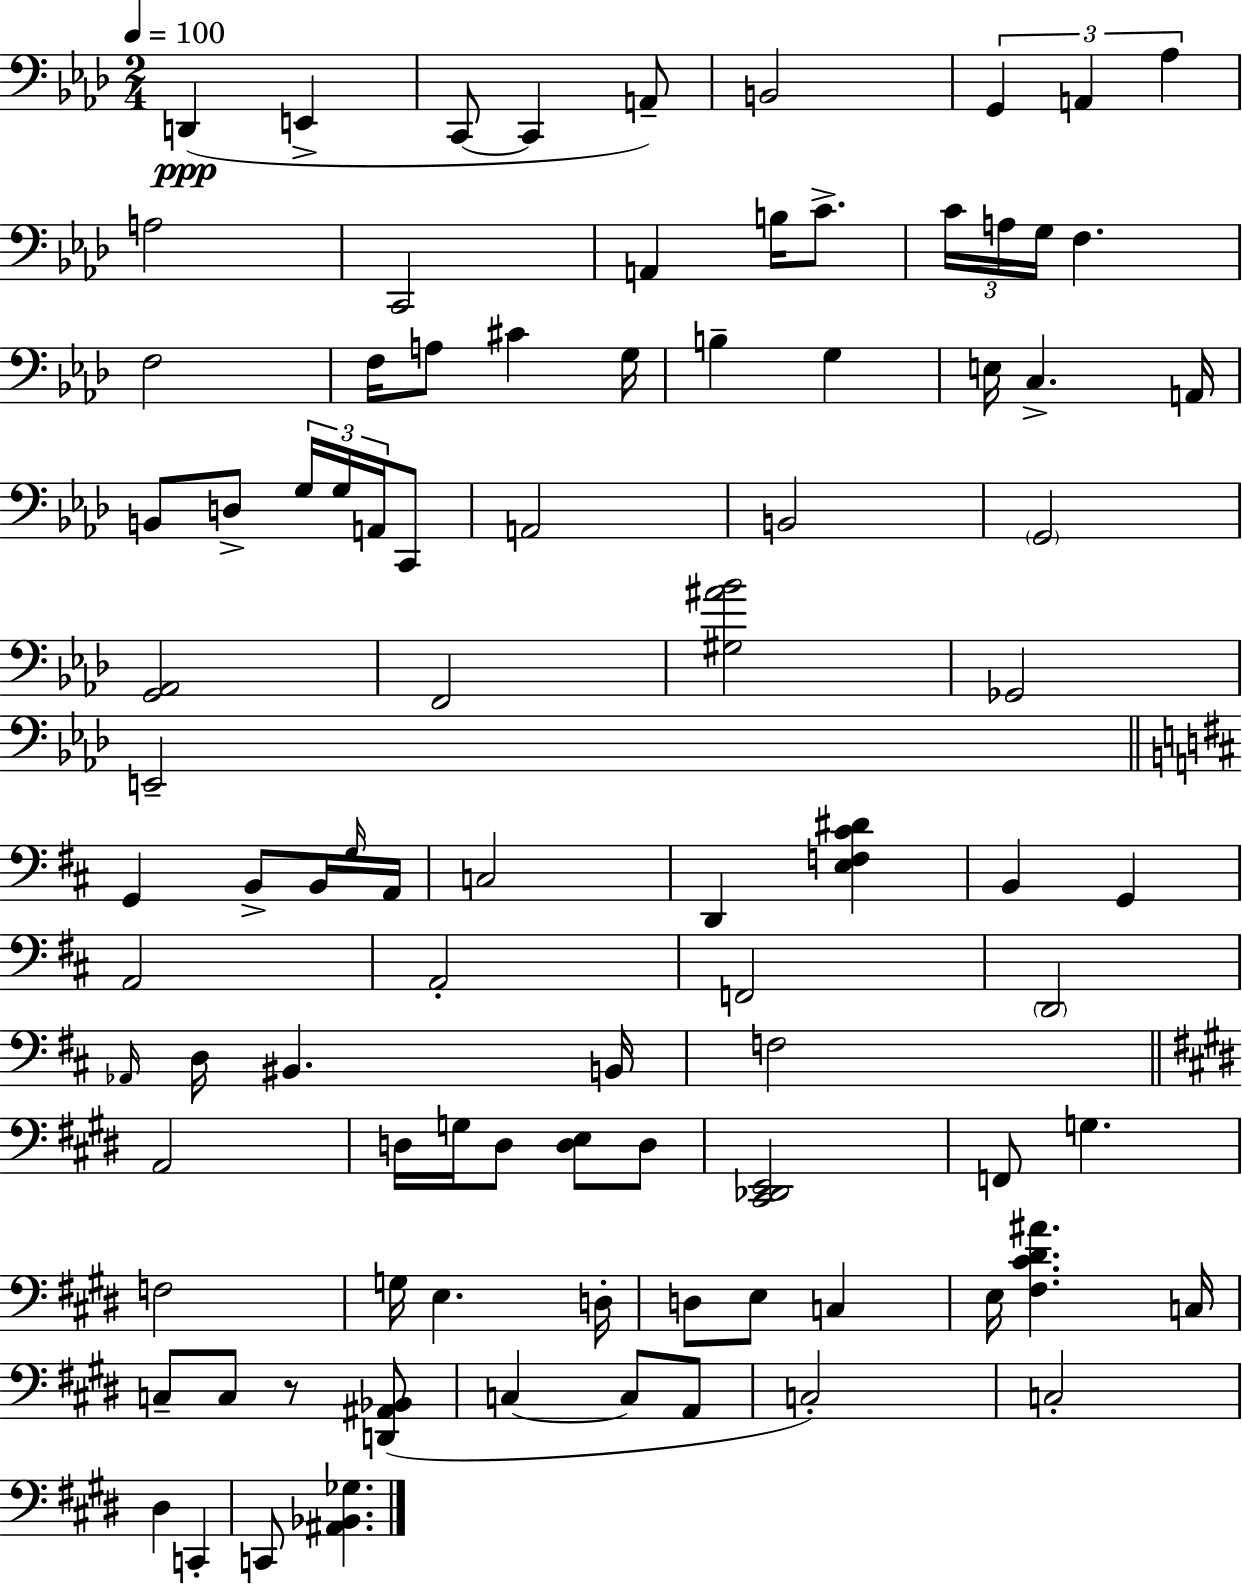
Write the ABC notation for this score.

X:1
T:
M:2/4
L:1/8
Q:1/4=100
K:Fm clef=bass
(!ppp!=D,,2 !accent!=E,,2 | C,,- C,,2 !tenuto!=A,,) | =B,,4 | (3G,,2 =A,,2 _A,2 |
=A,4 | C,,4 | =A,,2 =B,/2 !accent!C3/2 | (3C/2 =A,/2 G,/2 F,3 |
F,4 | F,/2 =A, ^C2 G,/2 | !tenuto!=B,2 G,2 | =E,/2 !accent!C,3 =A,,/2 |
=B,, !accent!=D, (3G,/2 G,/2 =A,,/2 C,, | =A,,4 | =B,,4 | G,,4 |
[G,,A,,]4 | F,,4 | [^G,^AB]4 | _G,,4 |
!tenuto!=E,,4 ||
K:D clef=bass
G,,2 !accent!B,, B,,/2 {G,/2} A,,/2 | =C,4 | D,,2 [E,=F,C^D]2 | B,,2 G,,2 |
A,,4 | .A,,4 | =F,,4 | D,,4 |
{_A,,/2} D,/2 ^B,,3 =B,,/2 | =F,4 ||
K:E clef=bass
A,,4 | =D,/2 =G,/2 =D, [=D,E,] =D, | [C,,_D,,E,,]4 | =F,, =G,3 |
=F,4 | =G,/2 E,3 .=D,/2 | =D, E, =C,2 | E,/2 [F,CD^A]3 =C,/2 |
!tenuto!=C, =C, z ([=D,,^A,,_B,,] | =C,2- =C, A,, | .=C,4) | .=C,4 |
D,2 .=C,,2 | =C,, [^A,,_B,,_G,]3 |]